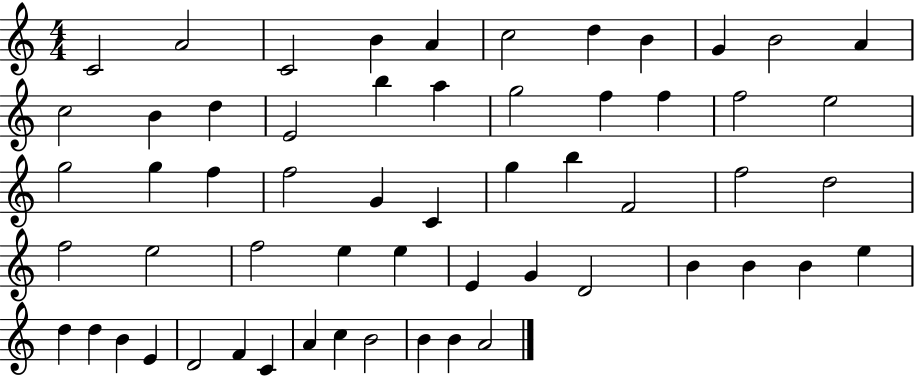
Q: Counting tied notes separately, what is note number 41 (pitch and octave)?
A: D4